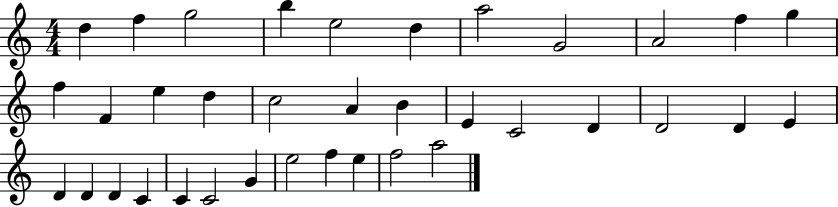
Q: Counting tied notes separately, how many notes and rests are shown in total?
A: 36